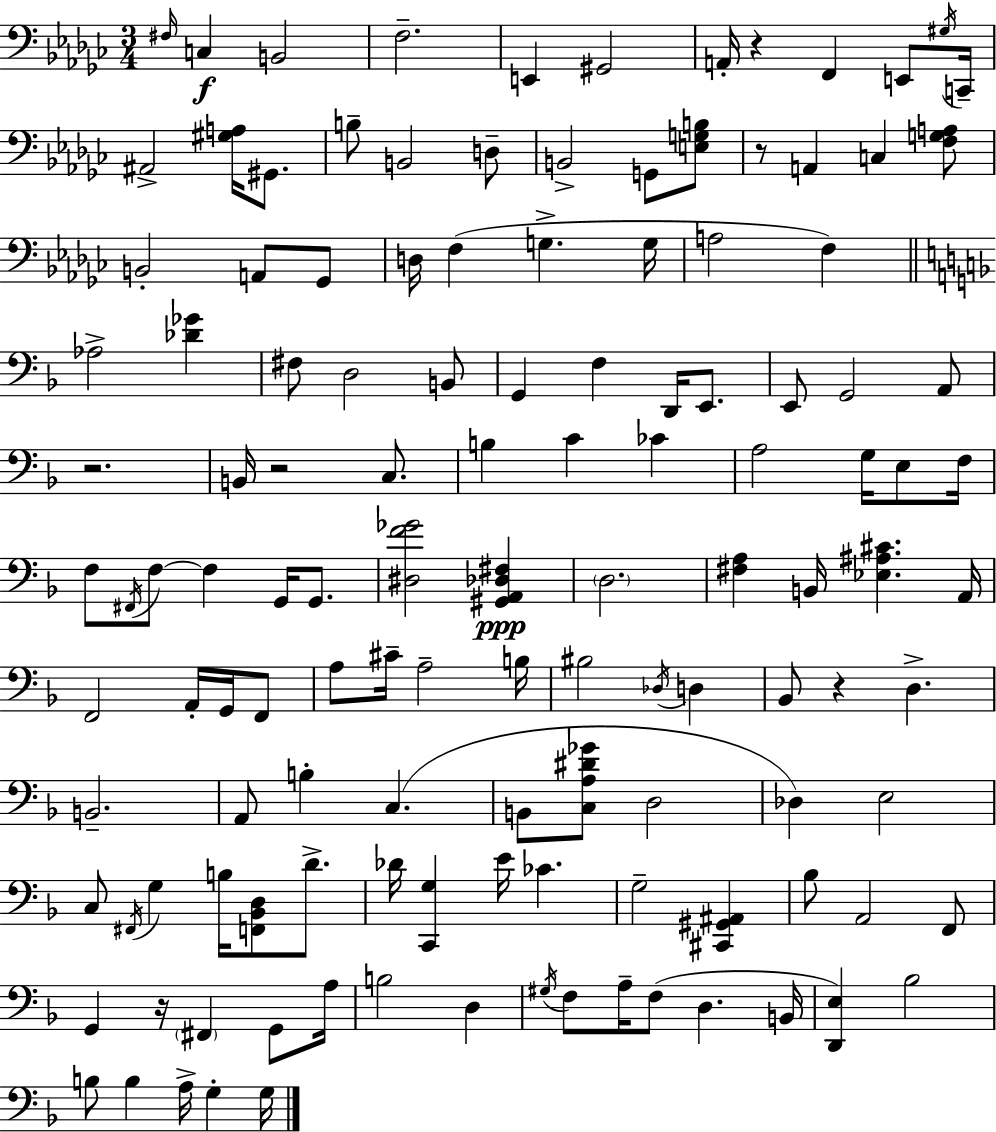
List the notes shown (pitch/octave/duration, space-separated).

{F#3/s} C3/q B2/h F3/h. E2/q G#2/h A2/s R/q F2/q E2/e {G#3/s} C2/s A#2/h [G#3,A3]/s G#2/e. B3/e B2/h D3/e B2/h G2/e [E3,G3,B3]/e R/e A2/q C3/q [F3,G3,A3]/e B2/h A2/e Gb2/e D3/s F3/q G3/q. G3/s A3/h F3/q Ab3/h [Db4,Gb4]/q F#3/e D3/h B2/e G2/q F3/q D2/s E2/e. E2/e G2/h A2/e R/h. B2/s R/h C3/e. B3/q C4/q Cb4/q A3/h G3/s E3/e F3/s F3/e {F#2/s} F3/e F3/q G2/s G2/e. [D#3,F4,Gb4]/h [G#2,A2,Db3,F#3]/q D3/h. [F#3,A3]/q B2/s [Eb3,A#3,C#4]/q. A2/s F2/h A2/s G2/s F2/e A3/e C#4/s A3/h B3/s B#3/h {Db3/s} D3/q Bb2/e R/q D3/q. B2/h. A2/e B3/q C3/q. B2/e [C3,A3,D#4,Gb4]/e D3/h Db3/q E3/h C3/e {F#2/s} G3/q B3/s [F2,Bb2,D3]/e D4/e. Db4/s [C2,G3]/q E4/s Cb4/q. G3/h [C#2,G#2,A#2]/q Bb3/e A2/h F2/e G2/q R/s F#2/q G2/e A3/s B3/h D3/q {G#3/s} F3/e A3/s F3/e D3/q. B2/s [D2,E3]/q Bb3/h B3/e B3/q A3/s G3/q G3/s